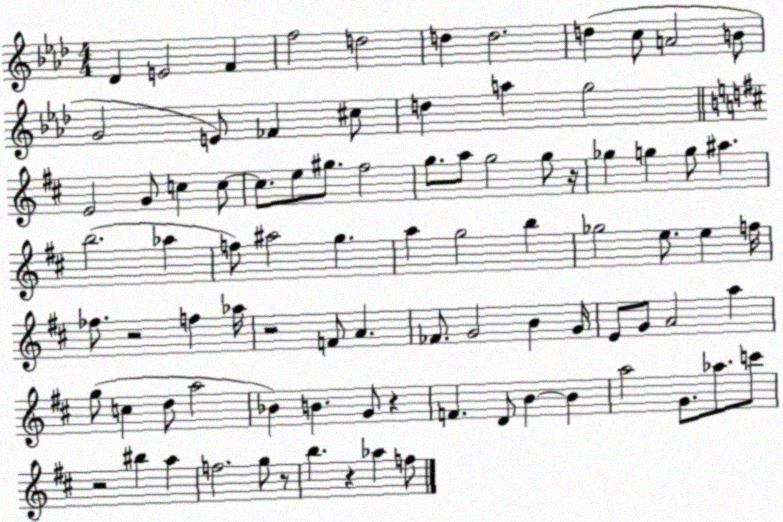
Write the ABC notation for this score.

X:1
T:
M:4/4
L:1/8
K:Ab
D2 =E4 F2 | f4 =d4 | =d2 =d6 | (=d2 c =A4 =B |
G4 =E) _F2 ^c | =d2 =a2 g4 ||
K:D
E4 G =c2 =c- | =c3/2 e ^g3/2 f4 | g3/2 a g4 g z/2 | _g2 =g2 =g ^a3 |
(b6 _a2 | =f) ^a4 g3 | a2 g4 b2 | _g4 e3/2 e2 =f/2 |
_f3/2 z4 =f2 _a/2 | z4 =F A3 | _F3/2 G4 B2 G/2 | E G A4 a2 |
(g =c2 d a4 | _B2) =B3 G z2 | =F3 D B2- B2 | a4 G3/2 _a3/2 =c' |
z4 ^b2 a2 | =f6 g z | b3 z2 _a2 =f |]